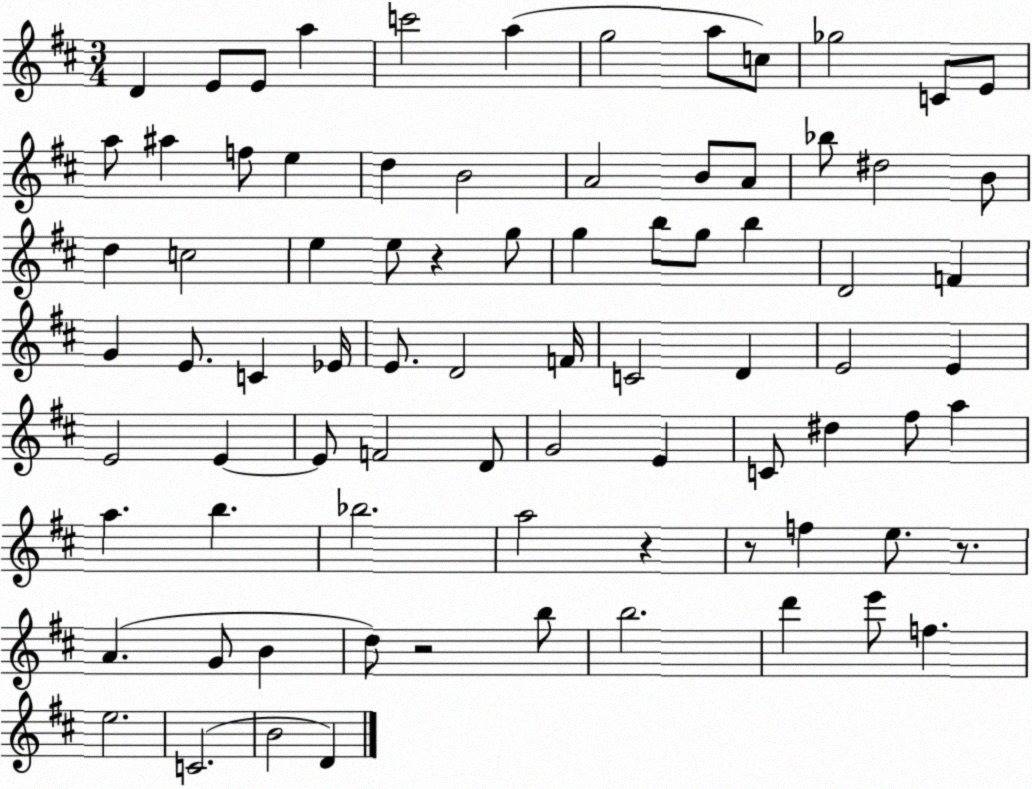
X:1
T:
M:3/4
L:1/8
K:D
D2 E E a2 | =c'4 (a2 | g4 a =c) | _g4 =C E |
a ^a2 =f e2 | d2 B4 | A4 B A | _b ^d4 =B |
d2 =c4 | e2 e z2 g | g2 b g b2 | D4 =F2 |
G2 E3/2 =C2 _E/2 | E3/2 D4 =F/2 | =C4 D2 | E4 E2 |
E4 E2- | E =F4 D | G4 E2 | =C ^d2 f a2 |
a3 b3 | _b6 | a4 z2 | z =f2 e3/2 z3/2 |
(A3 G B2 | d) z4 b | b6 | d'2 e' =f3 |
e6 | (=C6 | B4 D2) |]